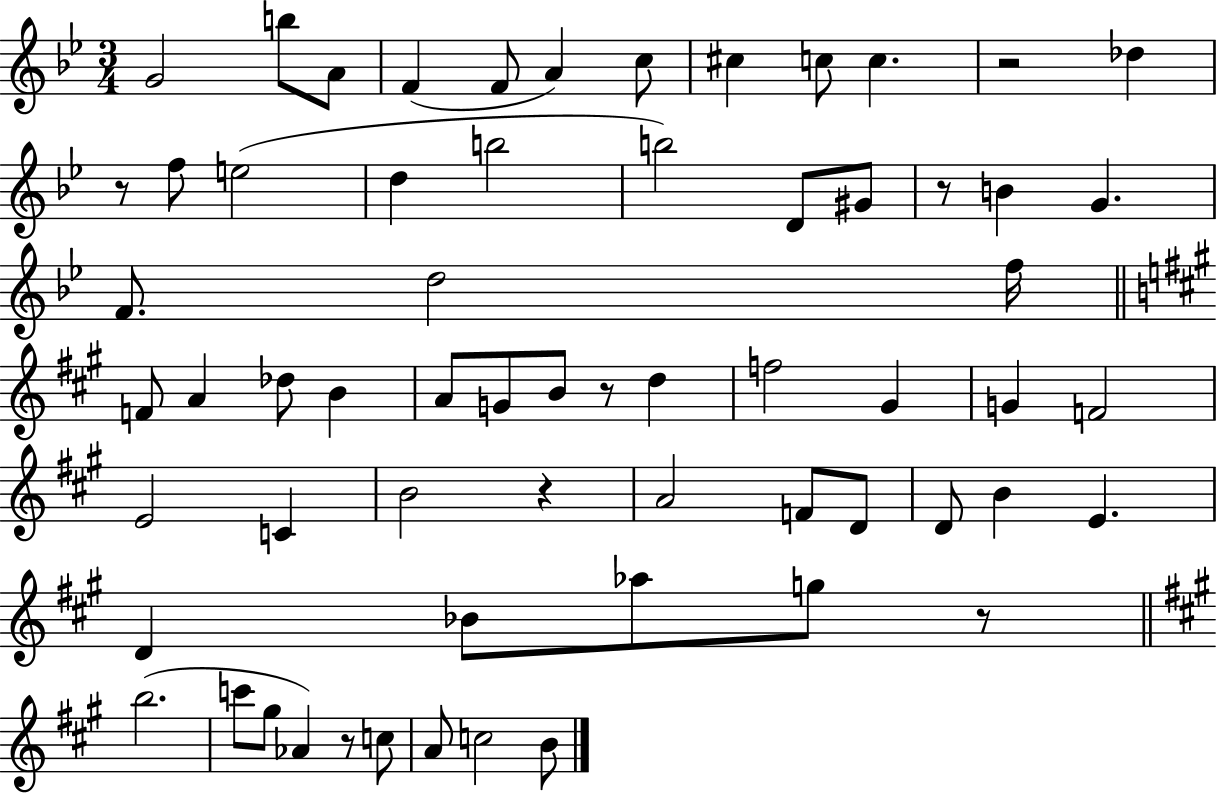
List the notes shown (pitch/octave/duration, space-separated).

G4/h B5/e A4/e F4/q F4/e A4/q C5/e C#5/q C5/e C5/q. R/h Db5/q R/e F5/e E5/h D5/q B5/h B5/h D4/e G#4/e R/e B4/q G4/q. F4/e. D5/h F5/s F4/e A4/q Db5/e B4/q A4/e G4/e B4/e R/e D5/q F5/h G#4/q G4/q F4/h E4/h C4/q B4/h R/q A4/h F4/e D4/e D4/e B4/q E4/q. D4/q Bb4/e Ab5/e G5/e R/e B5/h. C6/e G#5/e Ab4/q R/e C5/e A4/e C5/h B4/e